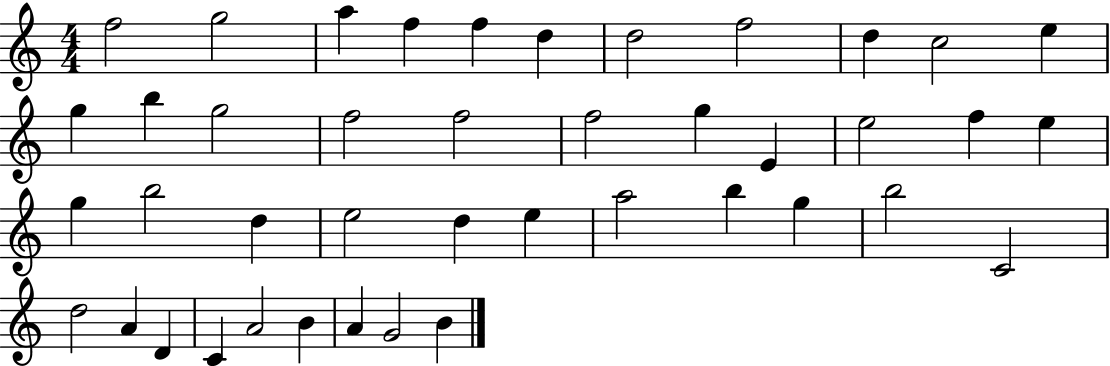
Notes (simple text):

F5/h G5/h A5/q F5/q F5/q D5/q D5/h F5/h D5/q C5/h E5/q G5/q B5/q G5/h F5/h F5/h F5/h G5/q E4/q E5/h F5/q E5/q G5/q B5/h D5/q E5/h D5/q E5/q A5/h B5/q G5/q B5/h C4/h D5/h A4/q D4/q C4/q A4/h B4/q A4/q G4/h B4/q